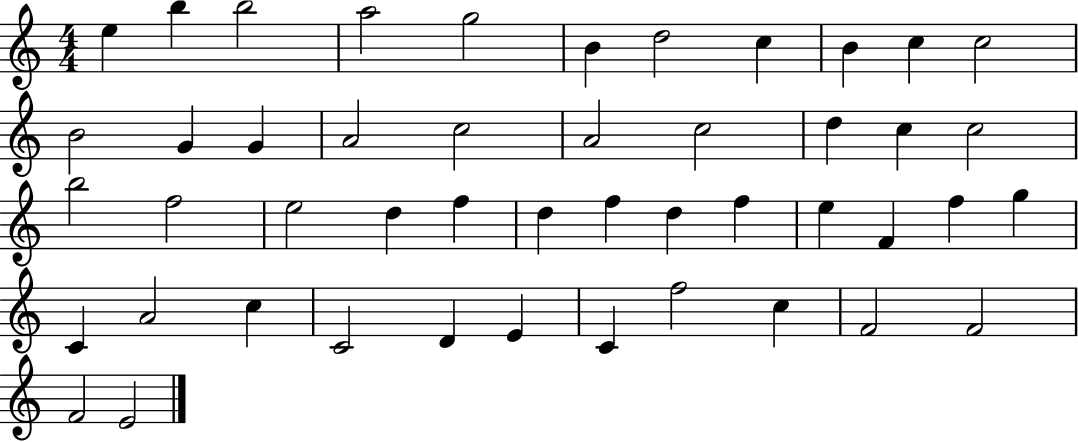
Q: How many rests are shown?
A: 0